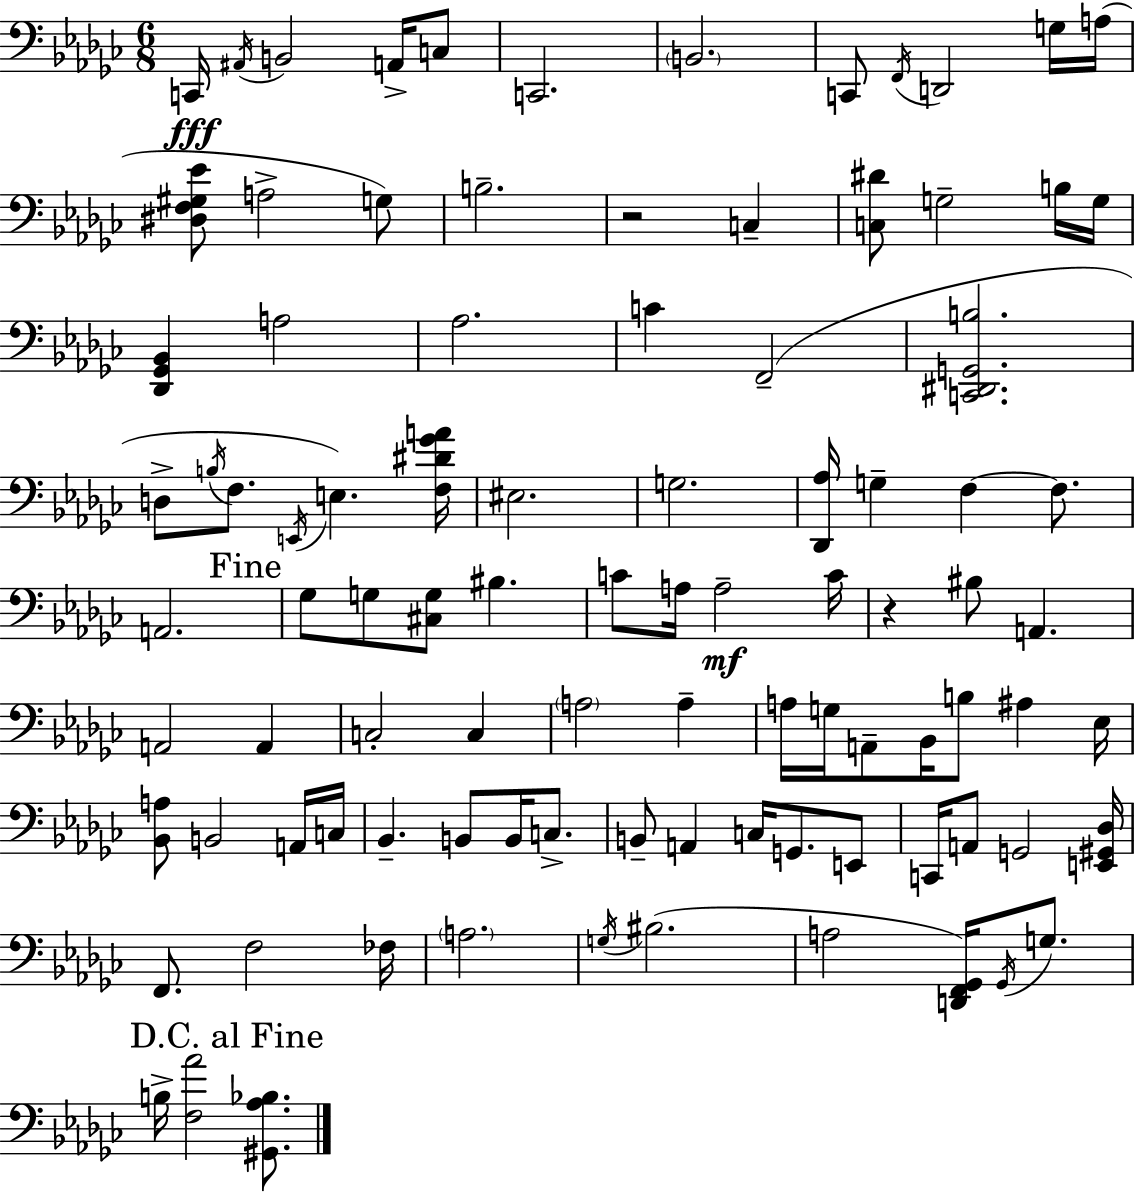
{
  \clef bass
  \numericTimeSignature
  \time 6/8
  \key ees \minor
  c,16\fff \acciaccatura { ais,16 } b,2 a,16-> c8 | c,2. | \parenthesize b,2. | c,8 \acciaccatura { f,16 } d,2 g16 a16( | \break <dis f gis ees'>8 a2-> g8) | b2.-- | r2 c4-- | <c dis'>8 g2-- b16 g16 | \break <des, ges, bes,>4 a2 | aes2. | c'4 f,2--( | <c, dis, g, b>2. | \break d8-> \acciaccatura { b16 } f8. \acciaccatura { e,16 }) e4. <f dis' ges' a'>16 | eis2. | g2. | <des, aes>16 g4-- f4~ f8. | \break a,2. | \once \override Score.RehearsalMark.break-visibility = #begin-of-line-invisible \once \override Score.RehearsalMark.self-alignment-X = #RIGHT \mark "Fine" ges8 g8 <cis g>8 bis4. | c'8 a16 a2--\mf c'16 | r4 bis8 a,4. | \break a,2 a,4 | c2-. c4 | \parenthesize a2 a4-- | a16 g16 a,8-- bes,16 b8 ais4 ees16 | \break <bes, a>8 b,2 a,16 c16 | bes,4.-- b,8 b,16 c8.-> | b,8-- a,4 c16 g,8. e,8 | c,16 a,8 g,2 <e, gis, des>16 | \break f,8. f2 fes16 | \parenthesize a2. | \acciaccatura { g16 }( bis2. | a2 <d, f, ges,>16) \acciaccatura { ges,16 } g8. | \break b16-> <f aes'>2 <gis, aes bes>8. | \once \override Score.RehearsalMark.break-visibility = #begin-of-line-invisible \once \override Score.RehearsalMark.self-alignment-X = #RIGHT \mark "D.C. al Fine" \bar "|."
}